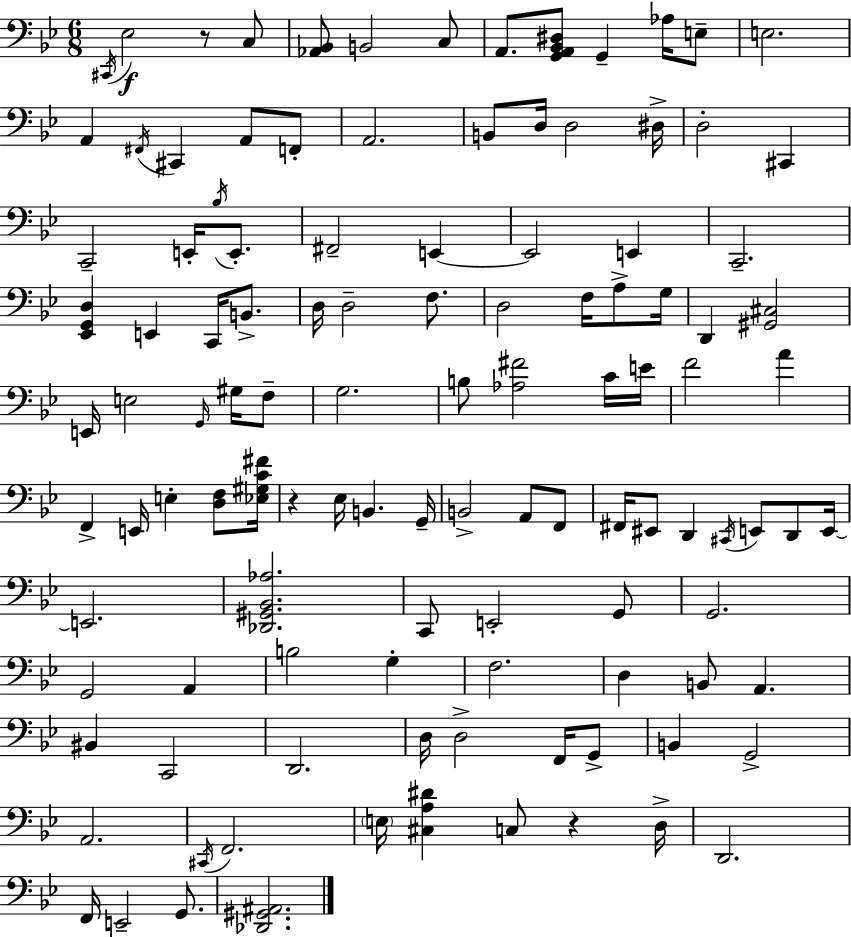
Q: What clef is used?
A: bass